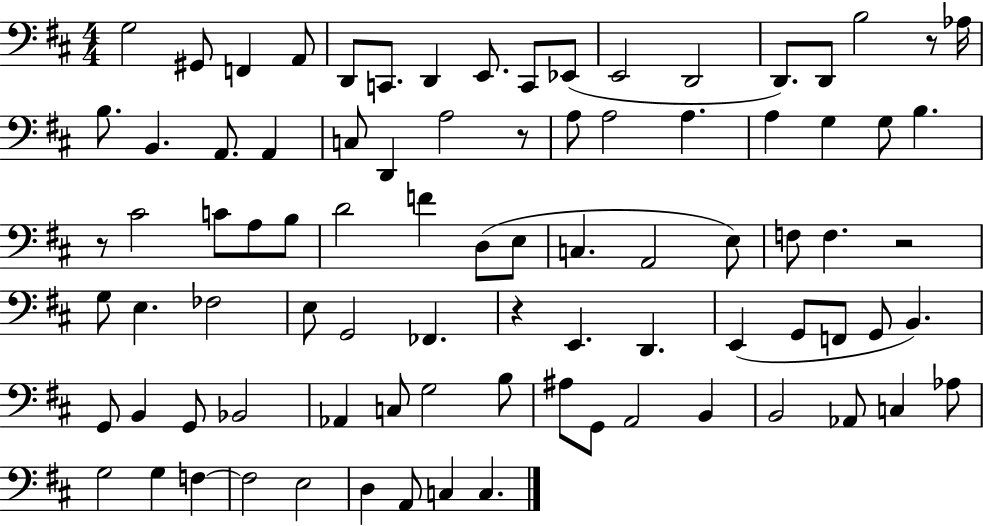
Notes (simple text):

G3/h G#2/e F2/q A2/e D2/e C2/e. D2/q E2/e. C2/e Eb2/e E2/h D2/h D2/e. D2/e B3/h R/e Ab3/s B3/e. B2/q. A2/e. A2/q C3/e D2/q A3/h R/e A3/e A3/h A3/q. A3/q G3/q G3/e B3/q. R/e C#4/h C4/e A3/e B3/e D4/h F4/q D3/e E3/e C3/q. A2/h E3/e F3/e F3/q. R/h G3/e E3/q. Fb3/h E3/e G2/h Fb2/q. R/q E2/q. D2/q. E2/q G2/e F2/e G2/e B2/q. G2/e B2/q G2/e Bb2/h Ab2/q C3/e G3/h B3/e A#3/e G2/e A2/h B2/q B2/h Ab2/e C3/q Ab3/e G3/h G3/q F3/q F3/h E3/h D3/q A2/e C3/q C3/q.